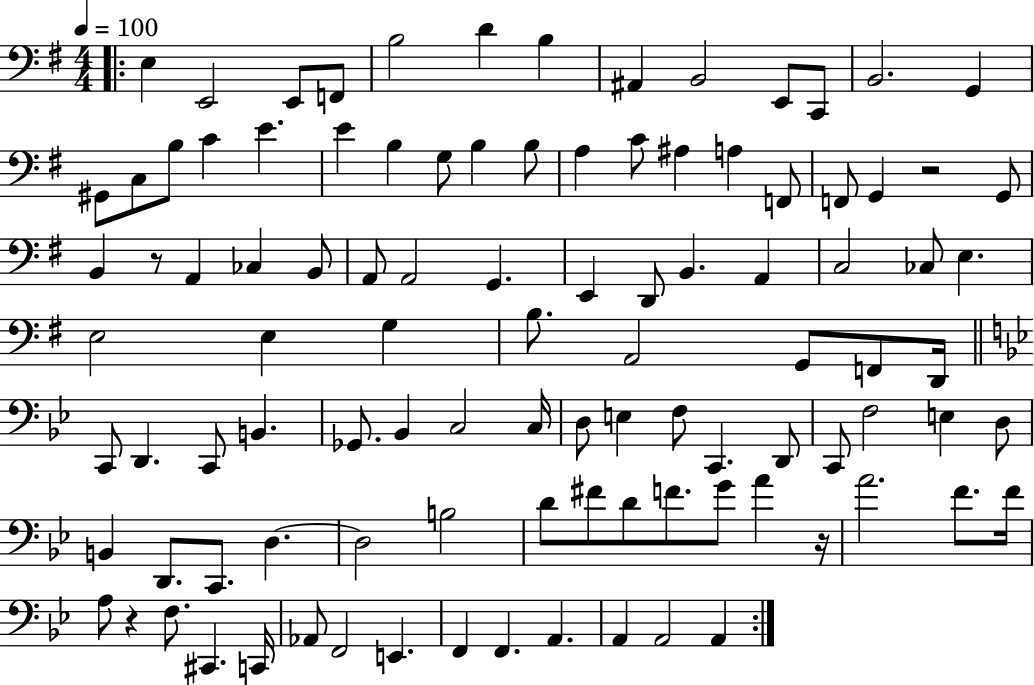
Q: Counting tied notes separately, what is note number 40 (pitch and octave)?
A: D2